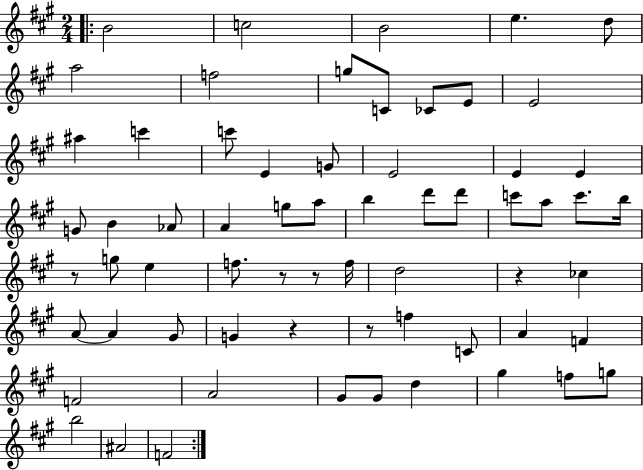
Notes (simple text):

B4/h C5/h B4/h E5/q. D5/e A5/h F5/h G5/e C4/e Cb4/e E4/e E4/h A#5/q C6/q C6/e E4/q G4/e E4/h E4/q E4/q G4/e B4/q Ab4/e A4/q G5/e A5/e B5/q D6/e D6/e C6/e A5/e C6/e. B5/s R/e G5/e E5/q F5/e. R/e R/e F5/s D5/h R/q Cb5/q A4/e A4/q G#4/e G4/q R/q R/e F5/q C4/e A4/q F4/q F4/h A4/h G#4/e G#4/e D5/q G#5/q F5/e G5/e B5/h A#4/h F4/h